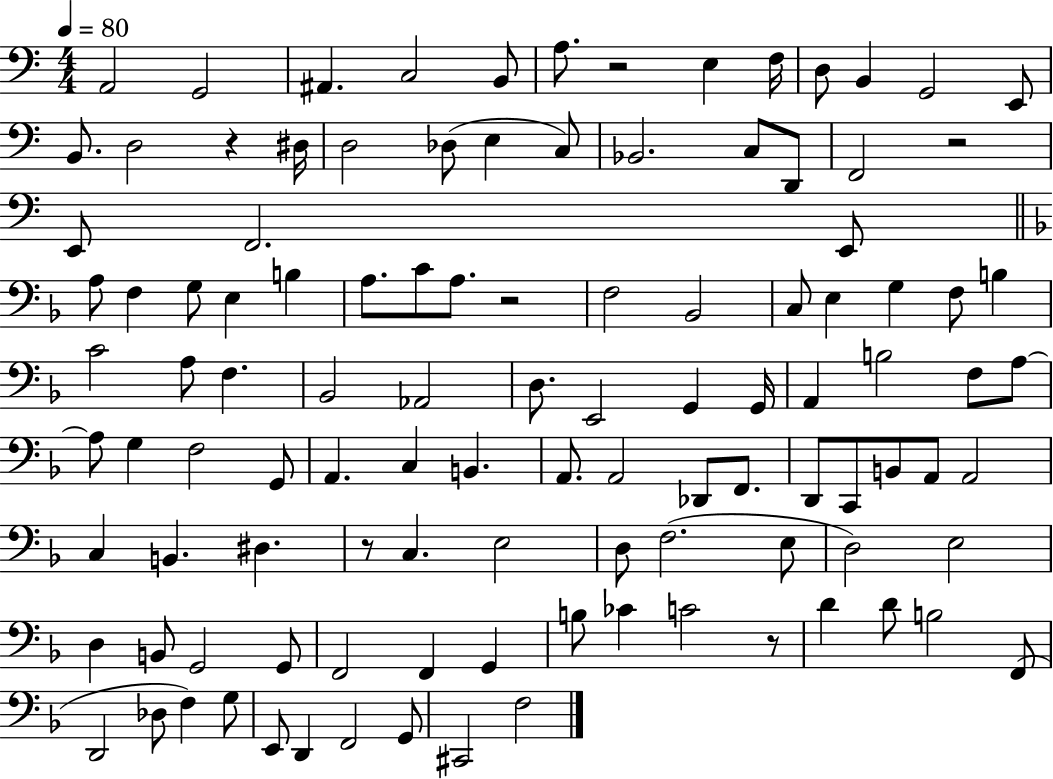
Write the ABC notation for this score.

X:1
T:
M:4/4
L:1/8
Q:1/4=80
K:C clef=bass
A,,4 G,,4 | ^A,,3 C,4 B,, | A,3/2 z4 E,2 F,/2 | D, B,,2 G,,4 E,, |
B,,3/2 D,4 z2 ^D,/2 | D,4 (_D, E,2 C,) | _B,,6 C, D,, | F,,4 z4 |
E,, F,,6 E,, ||
K:F clef=bass
A, F,2 G, E,2 =B,2 | A,3/2 C A,3/2 z4 | F,4 B,,4 | C, E,2 G,2 F, =B,2 |
C4 A, F,3 | B,,4 _A,,4 | D,3/2 E,,4 G,,2 G,,/2 | A,,2 =B,4 F, A,- |
A, G,2 F,4 G,, | A,,3 C,2 =B,,3 | A,,3/2 A,,4 _D,, F,,3/2 | D,, C,, =B,, A,, A,,4 |
C,2 =B,,3 ^D,3 | z C,3 E,4 | D, (F,6 E, | D,4) E,4 |
D,2 =B,, G,,4 G,, | F,,4 F,,2 G,,2 | =B, _C2 =C4 z | D2 D =B,4 (F,, |
D,,4 _D, F,2) G, | E,, D,,2 F,,4 G,, | ^C,,4 F,4 |]